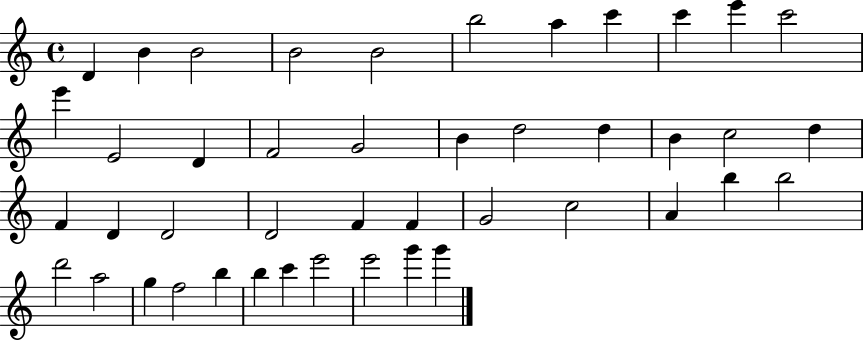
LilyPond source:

{
  \clef treble
  \time 4/4
  \defaultTimeSignature
  \key c \major
  d'4 b'4 b'2 | b'2 b'2 | b''2 a''4 c'''4 | c'''4 e'''4 c'''2 | \break e'''4 e'2 d'4 | f'2 g'2 | b'4 d''2 d''4 | b'4 c''2 d''4 | \break f'4 d'4 d'2 | d'2 f'4 f'4 | g'2 c''2 | a'4 b''4 b''2 | \break d'''2 a''2 | g''4 f''2 b''4 | b''4 c'''4 e'''2 | e'''2 g'''4 g'''4 | \break \bar "|."
}